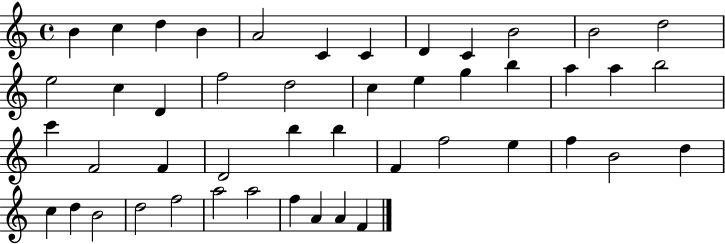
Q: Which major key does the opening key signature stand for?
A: C major